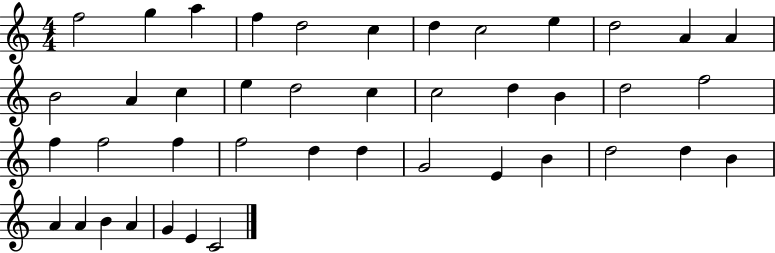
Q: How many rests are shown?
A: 0